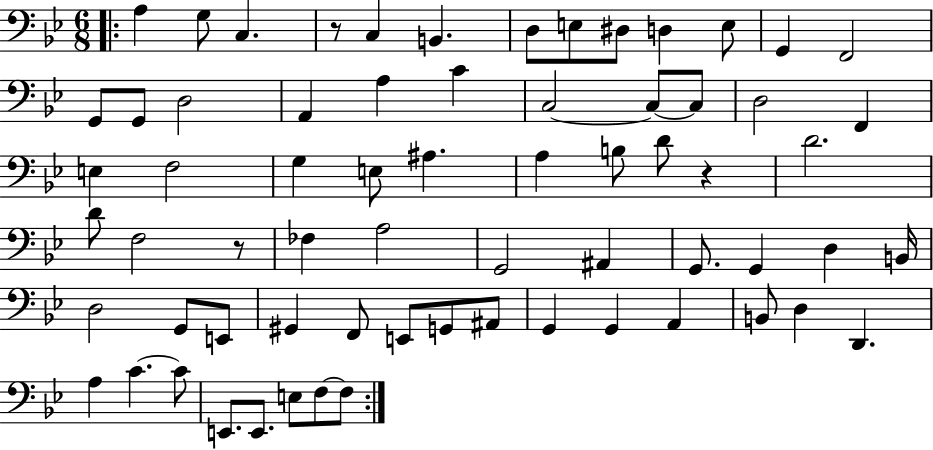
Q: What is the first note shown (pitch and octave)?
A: A3